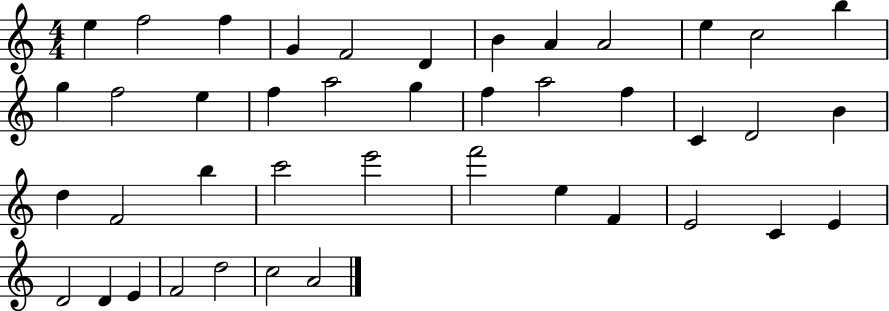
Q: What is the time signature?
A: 4/4